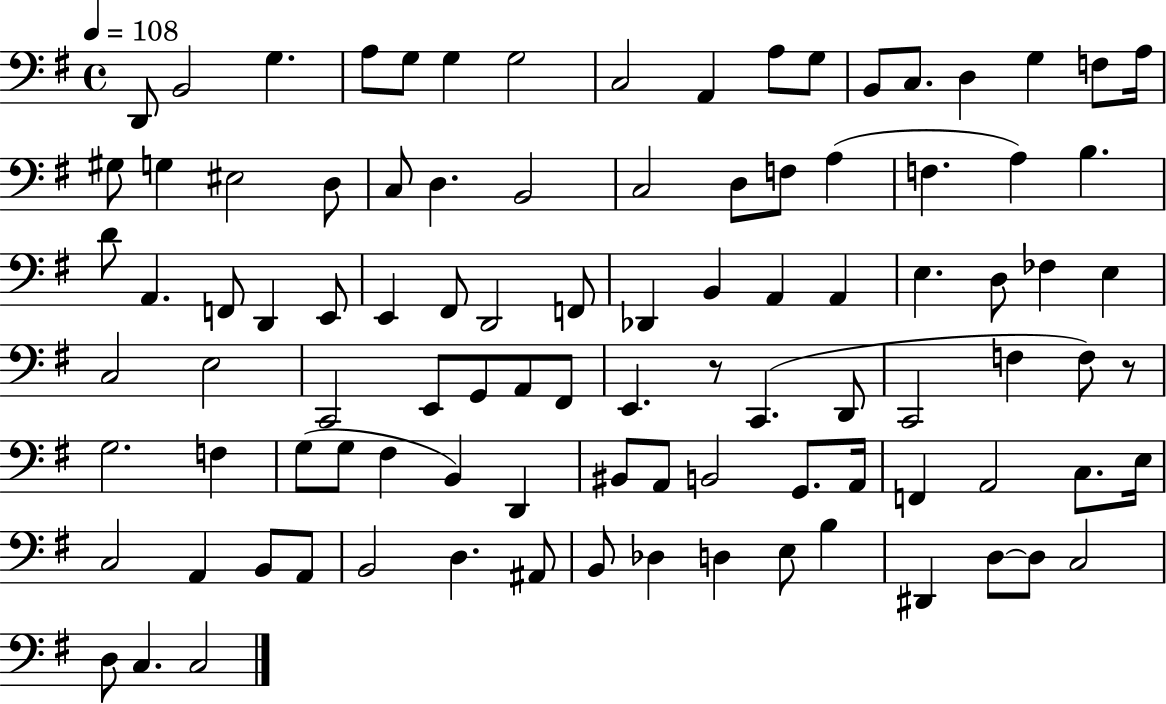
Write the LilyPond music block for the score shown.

{
  \clef bass
  \time 4/4
  \defaultTimeSignature
  \key g \major
  \tempo 4 = 108
  d,8 b,2 g4. | a8 g8 g4 g2 | c2 a,4 a8 g8 | b,8 c8. d4 g4 f8 a16 | \break gis8 g4 eis2 d8 | c8 d4. b,2 | c2 d8 f8 a4( | f4. a4) b4. | \break d'8 a,4. f,8 d,4 e,8 | e,4 fis,8 d,2 f,8 | des,4 b,4 a,4 a,4 | e4. d8 fes4 e4 | \break c2 e2 | c,2 e,8 g,8 a,8 fis,8 | e,4. r8 c,4.( d,8 | c,2 f4 f8) r8 | \break g2. f4 | g8( g8 fis4 b,4) d,4 | bis,8 a,8 b,2 g,8. a,16 | f,4 a,2 c8. e16 | \break c2 a,4 b,8 a,8 | b,2 d4. ais,8 | b,8 des4 d4 e8 b4 | dis,4 d8~ d8 c2 | \break d8 c4. c2 | \bar "|."
}